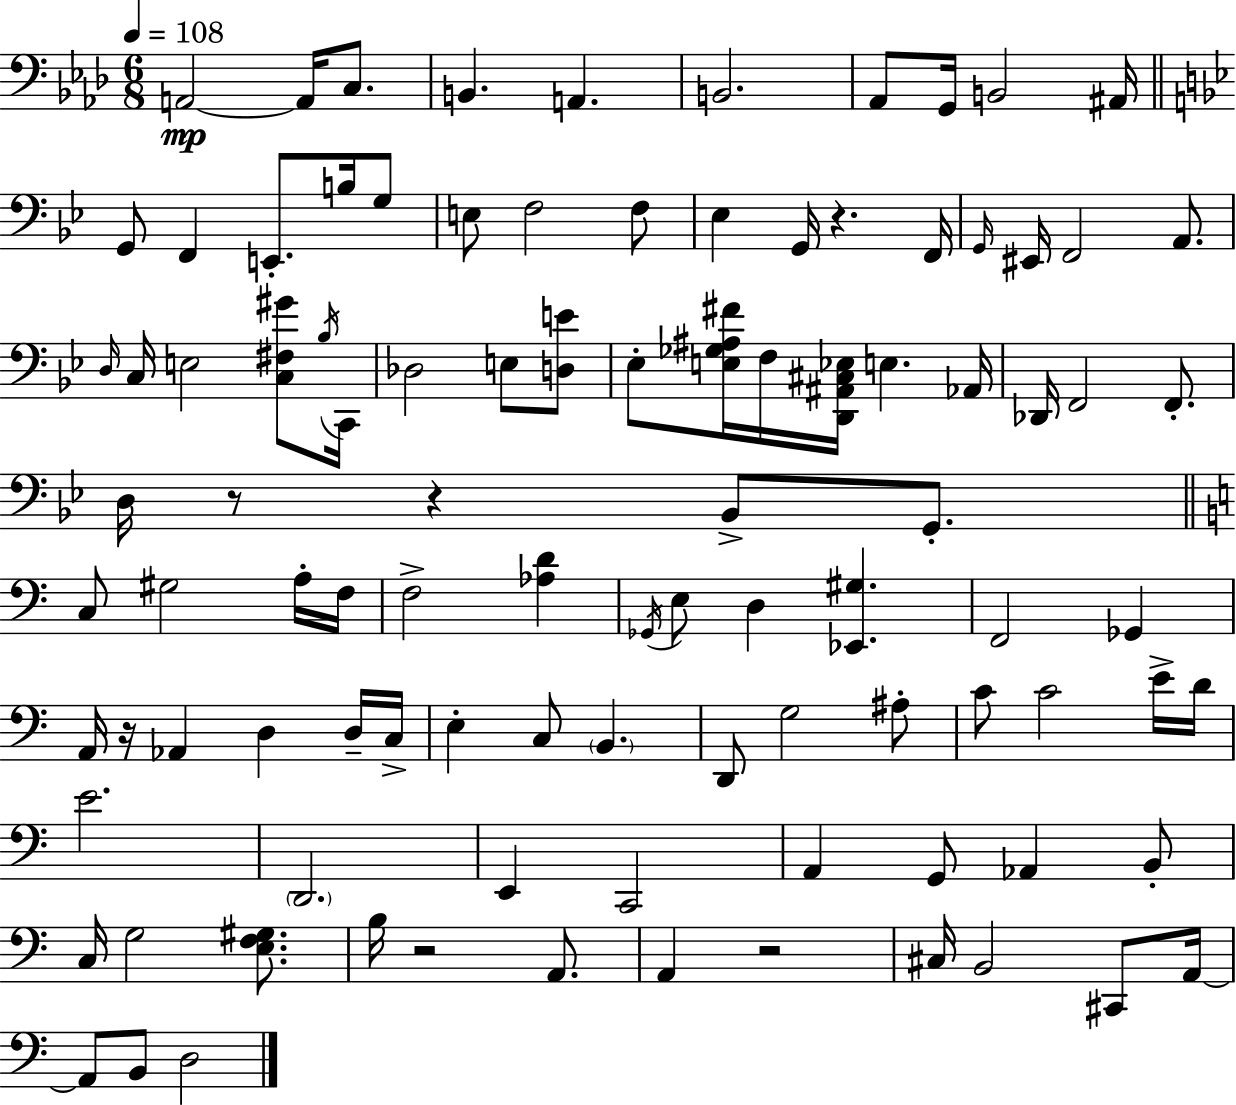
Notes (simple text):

A2/h A2/s C3/e. B2/q. A2/q. B2/h. Ab2/e G2/s B2/h A#2/s G2/e F2/q E2/e. B3/s G3/e E3/e F3/h F3/e Eb3/q G2/s R/q. F2/s {G2/s} E#2/s F2/h A2/e. {D3/s} C3/s E3/h [C3,F#3,G#4]/e {Bb3/s} C2/s Db3/h E3/e [D3,E4]/e Eb3/e [E3,Gb3,A#3,F#4]/s F3/s [D2,A#2,C#3,Eb3]/s E3/q. Ab2/s Db2/s F2/h F2/e. D3/s R/e R/q Bb2/e G2/e. C3/e G#3/h A3/s F3/s F3/h [Ab3,D4]/q {Gb2/s} E3/e D3/q [Eb2,G#3]/q. F2/h Gb2/q A2/s R/s Ab2/q D3/q D3/s C3/s E3/q C3/e B2/q. D2/e G3/h A#3/e C4/e C4/h E4/s D4/s E4/h. D2/h. E2/q C2/h A2/q G2/e Ab2/q B2/e C3/s G3/h [E3,F3,G#3]/e. B3/s R/h A2/e. A2/q R/h C#3/s B2/h C#2/e A2/s A2/e B2/e D3/h